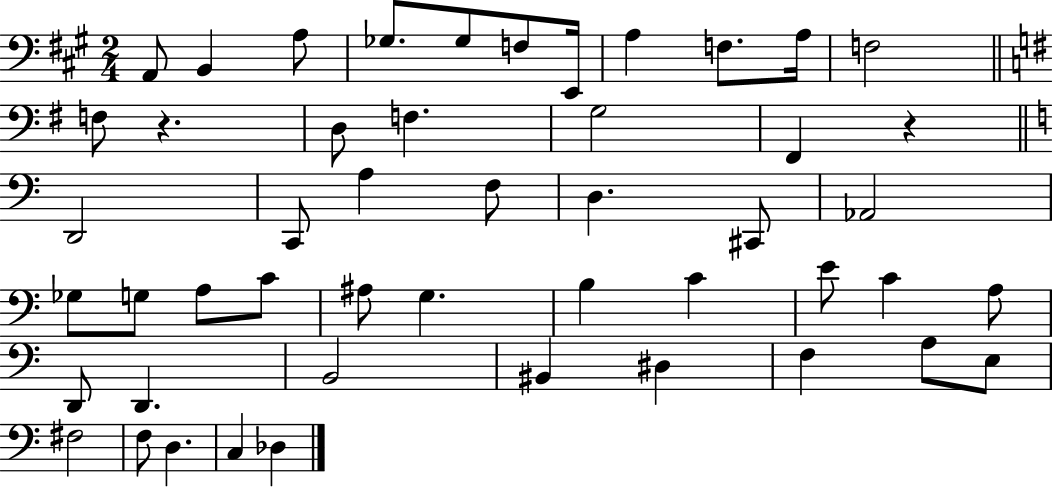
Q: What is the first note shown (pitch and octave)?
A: A2